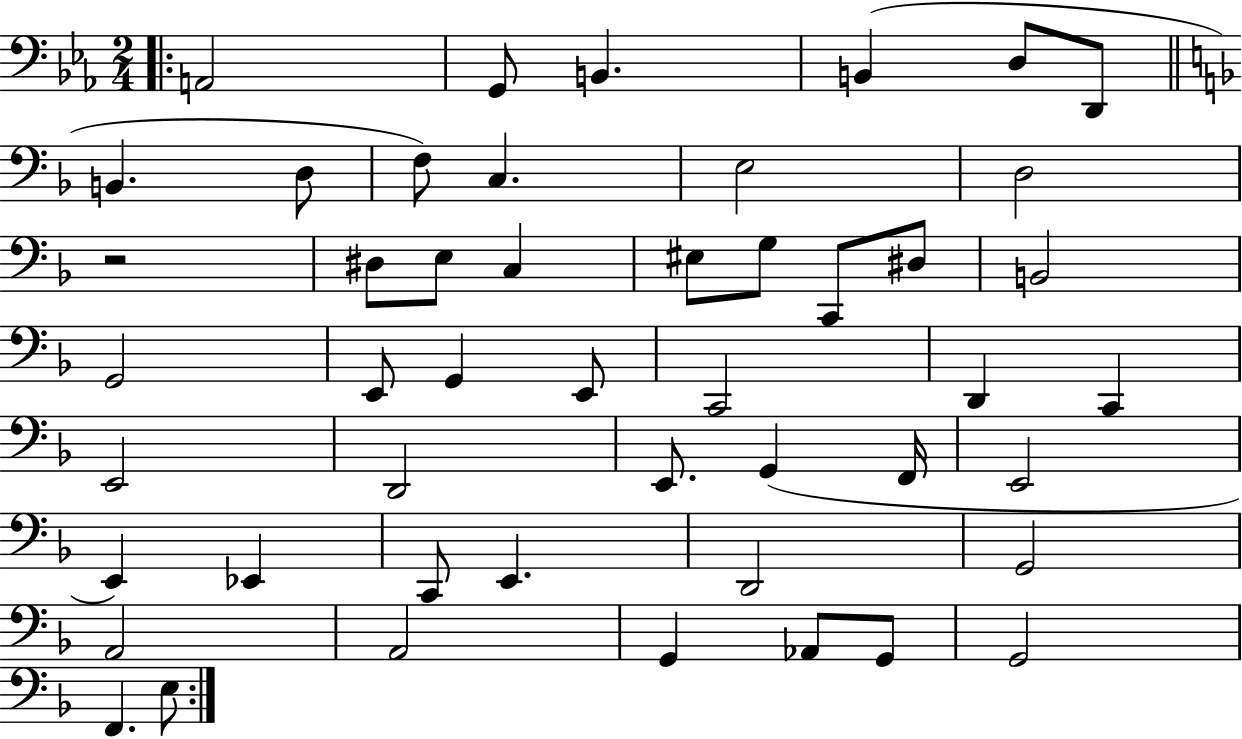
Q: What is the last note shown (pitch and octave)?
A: E3